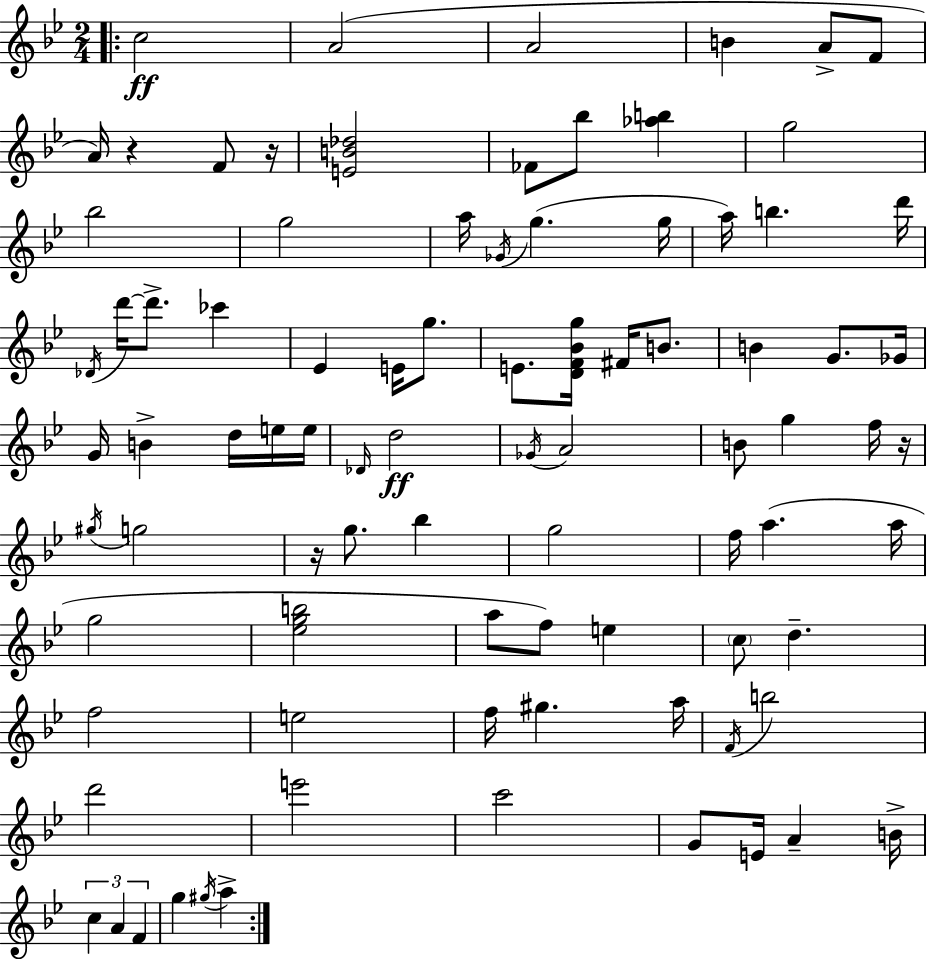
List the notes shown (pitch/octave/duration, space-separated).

C5/h A4/h A4/h B4/q A4/e F4/e A4/s R/q F4/e R/s [E4,B4,Db5]/h Fb4/e Bb5/e [Ab5,B5]/q G5/h Bb5/h G5/h A5/s {Gb4/s} G5/q. G5/s A5/s B5/q. D6/s {Db4/s} D6/s D6/e. Cb6/q Eb4/q E4/s G5/e. E4/e. [D4,F4,Bb4,G5]/s F#4/s B4/e. B4/q G4/e. Gb4/s G4/s B4/q D5/s E5/s E5/s {Db4/s} D5/h {Gb4/s} A4/h B4/e G5/q F5/s R/s {G#5/s} G5/h R/s G5/e. Bb5/q G5/h F5/s A5/q. A5/s G5/h [Eb5,G5,B5]/h A5/e F5/e E5/q C5/e D5/q. F5/h E5/h F5/s G#5/q. A5/s {F4/s} B5/h D6/h E6/h C6/h G4/e E4/s A4/q B4/s 3(C5/q A4/q F4/q) G5/q {G#5/s} A5/q